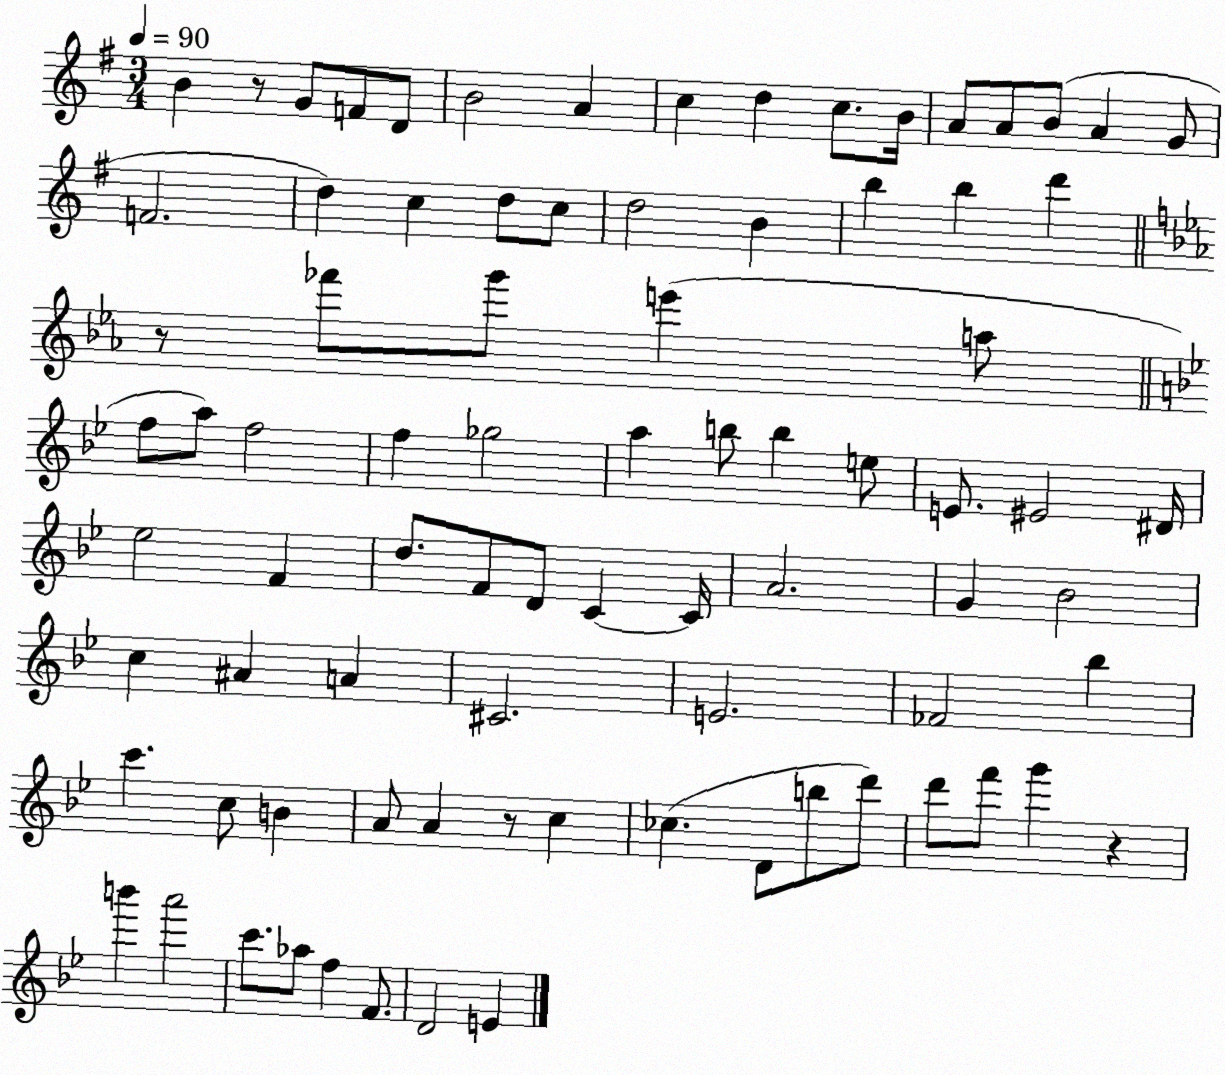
X:1
T:
M:3/4
L:1/8
Q:1/4=90
K:G
B2 z G =F D | B4 A2 | c2 d2 c3/2 B/2 | A A (B A2 G |
=F6 | d2) c2 d c | d4 B2 | b2 b2 d'2 ||
K:Eb
z _f' g' (=e'2 =a ||
K:Bb
f a) f4 | f2 _g4 | a2 =b =b2 =e | =E3/2 ^E4 ^D/2 |
e4 F2 | d3/2 F D C2- C/2 | A6 | G2 B4 |
c2 ^A2 =A2 | ^C6 | =E6 | _F4 b2 |
c'3 c =B2 | A A2 z c2 | (_c3 D =b d') | d' f' g'2 z2 |
=b'2 a'4 | c'3/2 _a f2 F3/2 | D4 =E2 |]